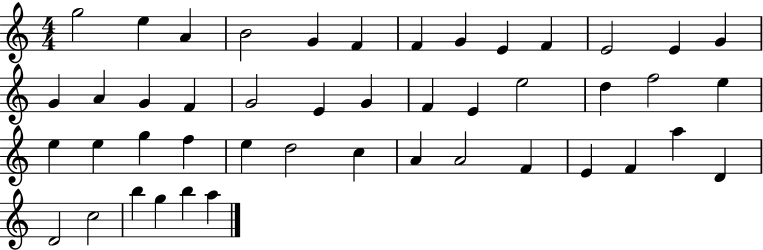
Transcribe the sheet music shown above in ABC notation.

X:1
T:
M:4/4
L:1/8
K:C
g4 e2 A2 | B4 G2 F2 | F2 G2 E2 F2 | E4 E2 G2 |
G2 A2 G2 F2 | G4 E2 G2 | F2 E2 e4 | d2 f4 e2 |
e2 e2 g2 f2 | e2 d4 c2 | A2 A4 F2 | E2 F2 a2 D2 |
D4 c4 | b2 g2 b2 a2 |]